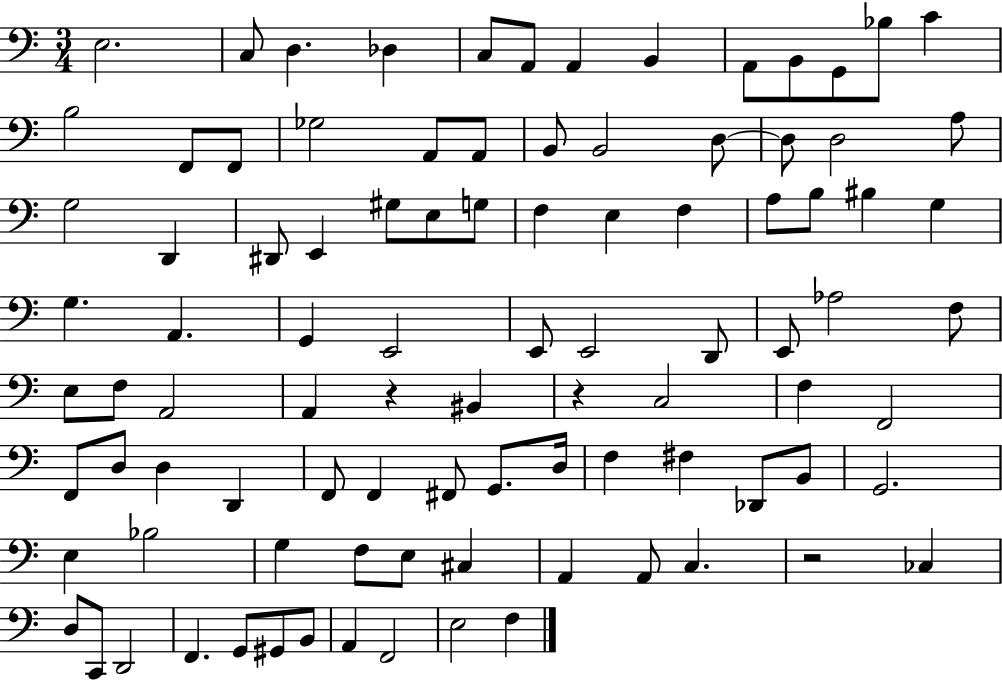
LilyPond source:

{
  \clef bass
  \numericTimeSignature
  \time 3/4
  \key c \major
  e2. | c8 d4. des4 | c8 a,8 a,4 b,4 | a,8 b,8 g,8 bes8 c'4 | \break b2 f,8 f,8 | ges2 a,8 a,8 | b,8 b,2 d8~ | d8 d2 a8 | \break g2 d,4 | dis,8 e,4 gis8 e8 g8 | f4 e4 f4 | a8 b8 bis4 g4 | \break g4. a,4. | g,4 e,2 | e,8 e,2 d,8 | e,8 aes2 f8 | \break e8 f8 a,2 | a,4 r4 bis,4 | r4 c2 | f4 f,2 | \break f,8 d8 d4 d,4 | f,8 f,4 fis,8 g,8. d16 | f4 fis4 des,8 b,8 | g,2. | \break e4 bes2 | g4 f8 e8 cis4 | a,4 a,8 c4. | r2 ces4 | \break d8 c,8 d,2 | f,4. g,8 gis,8 b,8 | a,4 f,2 | e2 f4 | \break \bar "|."
}